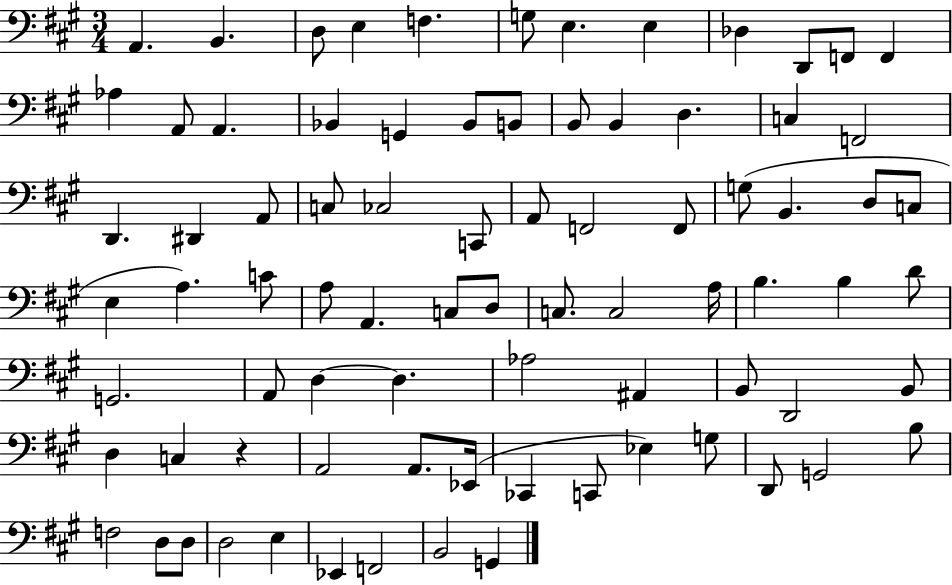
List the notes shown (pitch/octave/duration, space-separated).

A2/q. B2/q. D3/e E3/q F3/q. G3/e E3/q. E3/q Db3/q D2/e F2/e F2/q Ab3/q A2/e A2/q. Bb2/q G2/q Bb2/e B2/e B2/e B2/q D3/q. C3/q F2/h D2/q. D#2/q A2/e C3/e Cb3/h C2/e A2/e F2/h F2/e G3/e B2/q. D3/e C3/e E3/q A3/q. C4/e A3/e A2/q. C3/e D3/e C3/e. C3/h A3/s B3/q. B3/q D4/e G2/h. A2/e D3/q D3/q. Ab3/h A#2/q B2/e D2/h B2/e D3/q C3/q R/q A2/h A2/e. Eb2/s Cb2/q C2/e Eb3/q G3/e D2/e G2/h B3/e F3/h D3/e D3/e D3/h E3/q Eb2/q F2/h B2/h G2/q